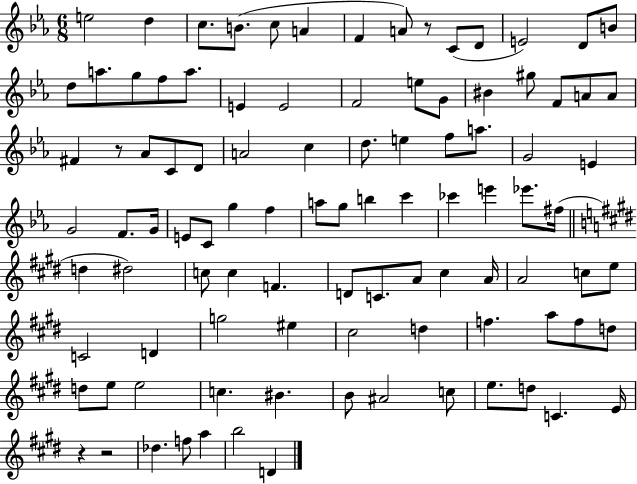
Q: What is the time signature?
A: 6/8